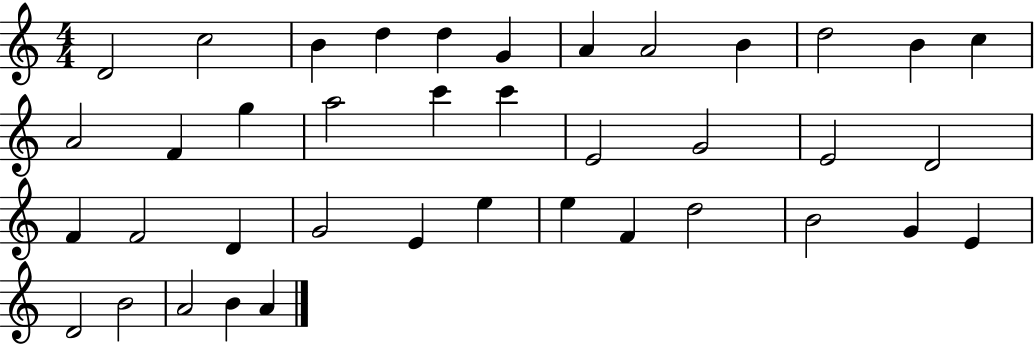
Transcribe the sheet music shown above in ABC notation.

X:1
T:
M:4/4
L:1/8
K:C
D4 c4 | B2 d2 d2 G2 | A2 A4 B2 | d4 B2 c2 |
A4 F2 g2 | a4 c'2 c'2 | E4 G4 | E4 D4 |
F2 F4 D2 | G4 E2 e2 | e2 F2 d4 | B4 G2 E2 |
D4 B4 | A4 B2 A2 |]